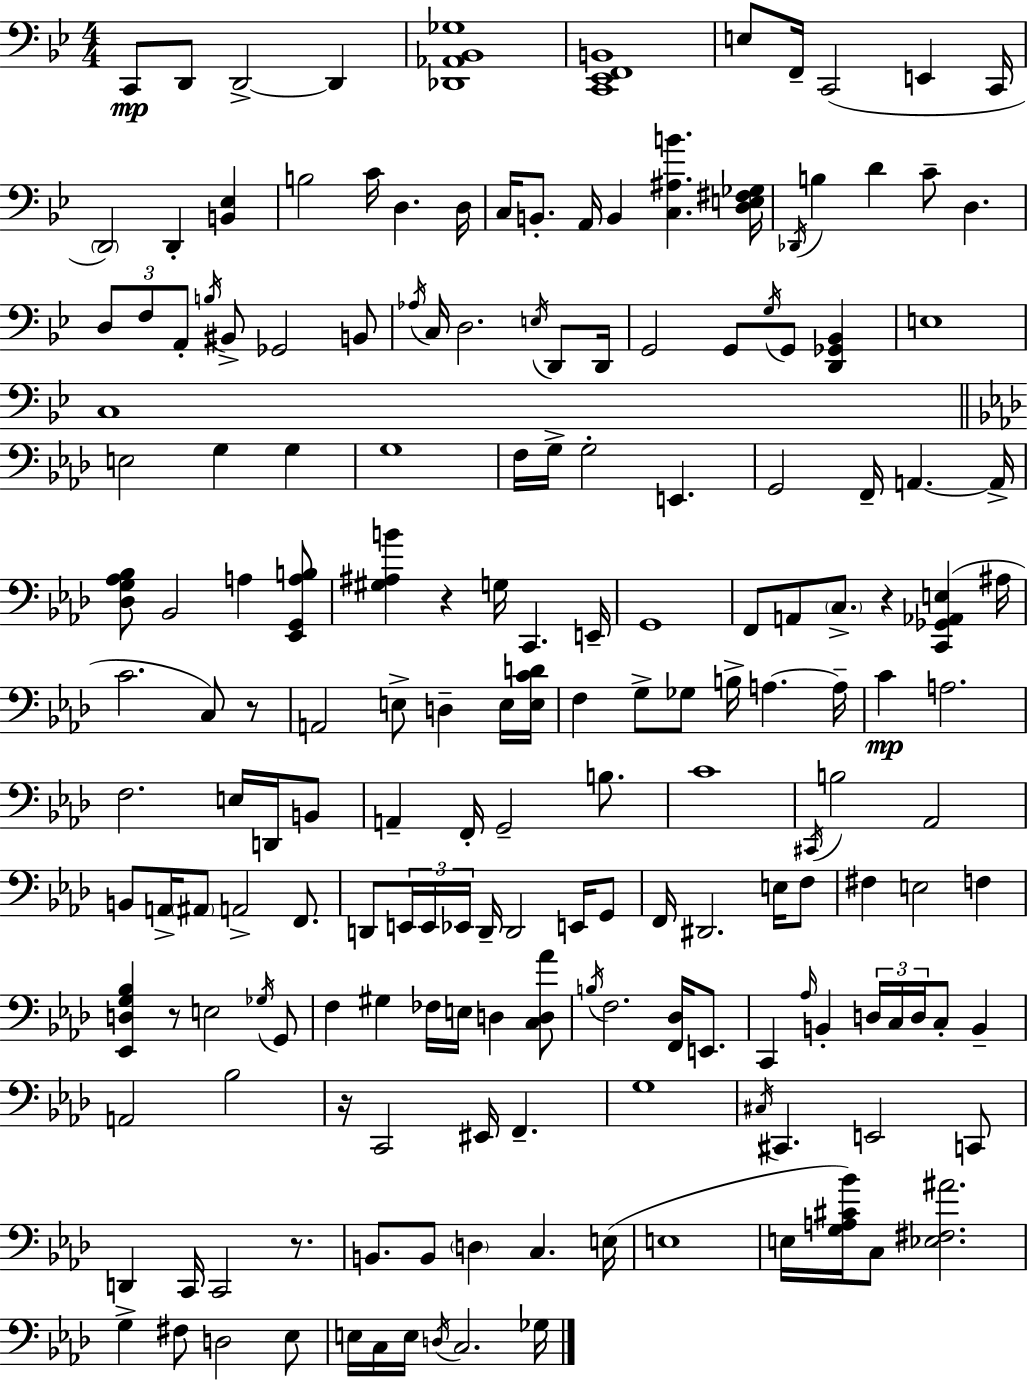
{
  \clef bass
  \numericTimeSignature
  \time 4/4
  \key bes \major
  c,8\mp d,8 d,2->~ d,4 | <des, aes, bes, ges>1 | <c, ees, f, b,>1 | e8 f,16-- c,2( e,4 c,16 | \break \parenthesize d,2) d,4-. <b, ees>4 | b2 c'16 d4. d16 | c16 b,8.-. a,16 b,4 <c ais b'>4. <d e fis ges>16 | \acciaccatura { des,16 } b4 d'4 c'8-- d4. | \break \tuplet 3/2 { d8 f8 a,8-. } \acciaccatura { b16 } bis,8-> ges,2 b,8 | \acciaccatura { aes16 } c16 d2. \acciaccatura { e16 } d,8 d,16 | g,2 g,8 \acciaccatura { g16 } g,8 <d, ges, bes,>4 | e1 | \break c1 | \bar "||" \break \key aes \major e2 g4 g4 | g1 | f16 g16-> g2-. e,4. | g,2 f,16-- a,4.~ a,16-> | \break <des g aes bes>8 bes,2 a4 <ees, g, a b>8 | <gis ais b'>4 r4 g16 c,4. e,16-- | g,1 | f,8 a,8 \parenthesize c8.-> r4 <c, ges, aes, e>4( ais16 | \break c'2. c8) r8 | a,2 e8-> d4-- e16 <e c' d'>16 | f4 g8-> ges8 b16-> a4.~ a16-- | c'4\mp a2. | \break f2. e16 d,16 b,8 | a,4-- f,16-. g,2-- b8. | c'1 | \acciaccatura { cis,16 } b2 aes,2 | \break b,8 a,16-> \parenthesize ais,8 a,2-> f,8. | d,8 \tuplet 3/2 { e,16 e,16 ees,16 } d,16-- d,2 e,16 g,8 | f,16 dis,2. e16 f8 | fis4 e2 f4 | \break <ees, d g bes>4 r8 e2 \acciaccatura { ges16 } g,8 | f4 gis4 fes16 e16 d4 <c d aes'>8 | \acciaccatura { b16 } f2. <f, des>16 e,8. | c,4 \grace { aes16 } b,4-. \tuplet 3/2 { d16 c16 d16 } c8-. b,4-- | \break a,2 bes2 | r16 c,2 eis,16 f,4.-- | g1 | \acciaccatura { cis16 } cis,4. e,2 c,8 | \break d,4 c,16 c,2 r8. | b,8. b,8 \parenthesize d4 c4. e16( | e1 | e16 <g a cis' bes'>16) c8 <ees fis ais'>2. | \break g4-> fis8 d2 ees8 | e16 c16 e16 \acciaccatura { d16 } c2. ges16 | \bar "|."
}